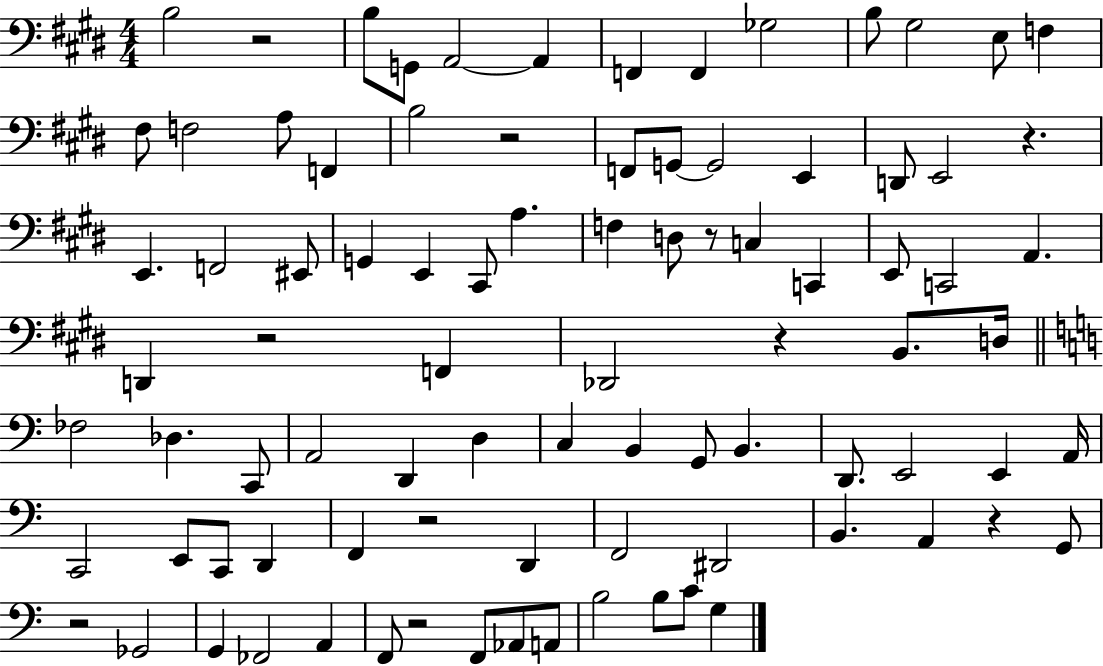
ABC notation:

X:1
T:
M:4/4
L:1/8
K:E clef=bass
B,4 z4 | B, =G,, A,,4- A,,2 | =F,,2 =F,,2 _G,4 | B, G,4 E, =F,2 |
F, =F,4 A, =F,,2 | B,4 z4 | =F,, =G,,- =G,,4 E,,2 | =D,, E,,4 z3 |
E,,3 =F,,4 ^E,, | =G,,2 E,,2 C,, A,3 | =F,2 =D, z =C,2 =C,,2 | E,, =C,,4 A,,3 |
=D,,2 z4 =F,,2 | _D,,4 z2 B,,3/2 =D,/2 ||
K:C clef=bass
_F,4 _D,3 C,, | A,,4 D,,2 D,2 | C,2 B,,2 G,, B,,3 | D,,3/2 E,,4 E,,2 A,,/2 |
C,,4 E,, C,, D,,2 | F,,2 z4 D,,2 | F,,4 ^D,,4 | B,,3 A,,2 z2 G,, |
z4 _G,,4 | G,,2 _F,,4 A,,2 | F,, z4 F,, _A,, =A,, | B,4 B, C G,2 |]